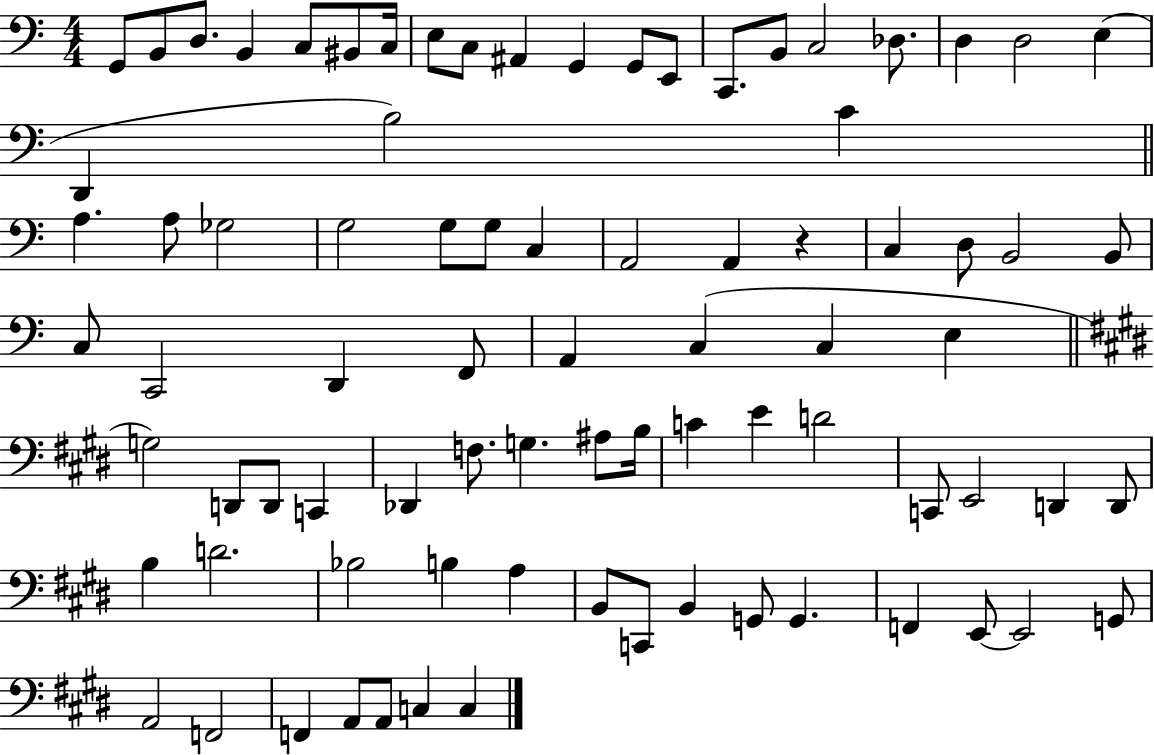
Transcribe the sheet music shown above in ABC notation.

X:1
T:
M:4/4
L:1/8
K:C clef=bass
G,, B,, D,3/2 B,,2 C, ^B,, C,/2 | E, C, ^A,,2 G,,2 G,, E,, | C,,3/2 B,, C,4 _D,3/2 | D,2 D,4 (E,2 |
D,,2 B,4) C2 ||
K:Am clef=bass
A,3 A, _G,4 | G,4 G, G, C,2 | A,,4 A,,2 z2 | C,2 D, B,,4 B,, |
C, C,,4 D,,2 F,, | A,,2 (C,2 C,2 E,2 ||
K:E clef=bass
=G,4) =D,, =D,, =C,,2 | _D,,2 =F,3/2 =G,3 ^A, B,/2 | =C2 E2 =D4 | =C,, E,,4 =D,,2 =D,, |
B,2 =D6 | _B,4 =B,2 A,2 | B,, =C,, B,,2 =G,, =G,,3 | =F,,2 E,,- E,,4 =G,, |
A,,4 =F,,4 | =F,,2 A,, A,, =C,2 =C,2 |]